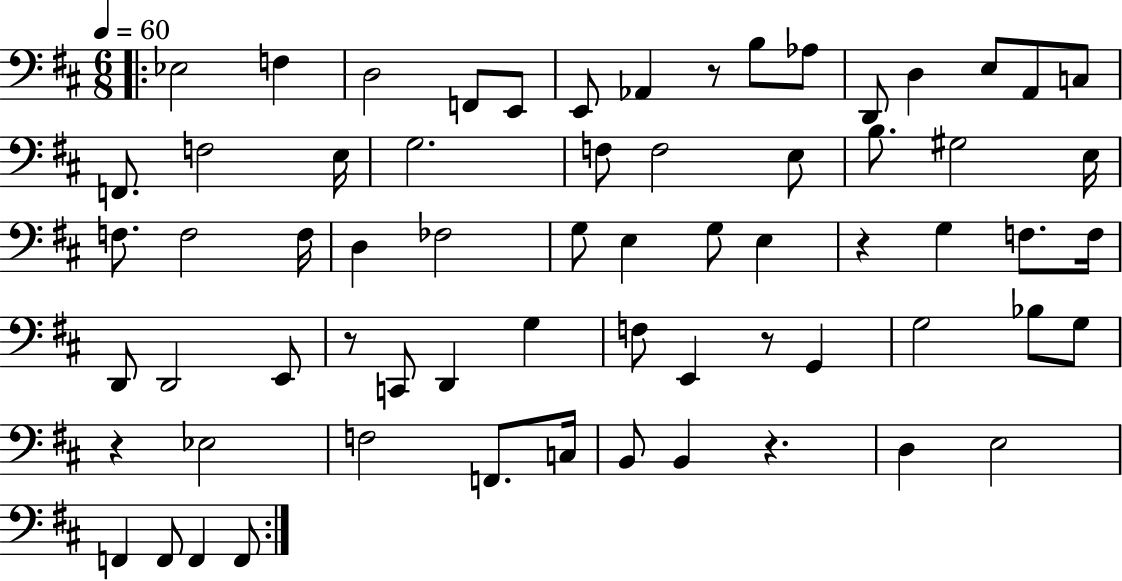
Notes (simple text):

Eb3/h F3/q D3/h F2/e E2/e E2/e Ab2/q R/e B3/e Ab3/e D2/e D3/q E3/e A2/e C3/e F2/e. F3/h E3/s G3/h. F3/e F3/h E3/e B3/e. G#3/h E3/s F3/e. F3/h F3/s D3/q Fb3/h G3/e E3/q G3/e E3/q R/q G3/q F3/e. F3/s D2/e D2/h E2/e R/e C2/e D2/q G3/q F3/e E2/q R/e G2/q G3/h Bb3/e G3/e R/q Eb3/h F3/h F2/e. C3/s B2/e B2/q R/q. D3/q E3/h F2/q F2/e F2/q F2/e